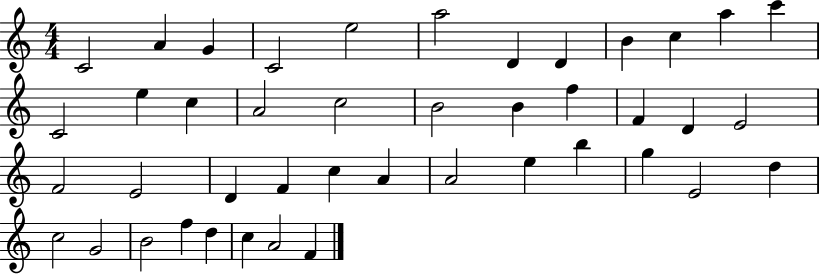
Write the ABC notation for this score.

X:1
T:
M:4/4
L:1/8
K:C
C4 A2 G2 | C4 e4 | a4 D2 D2 | B2 c2 a2 c'2 |
C4 e2 c2 | A4 c4 | B4 B2 f2 | F2 D2 E4 |
F4 E4 | D2 F2 c2 A2 | A4 e2 b2 | g2 E4 d2 |
c4 G4 | B4 f2 d2 | c2 A4 F2 |]